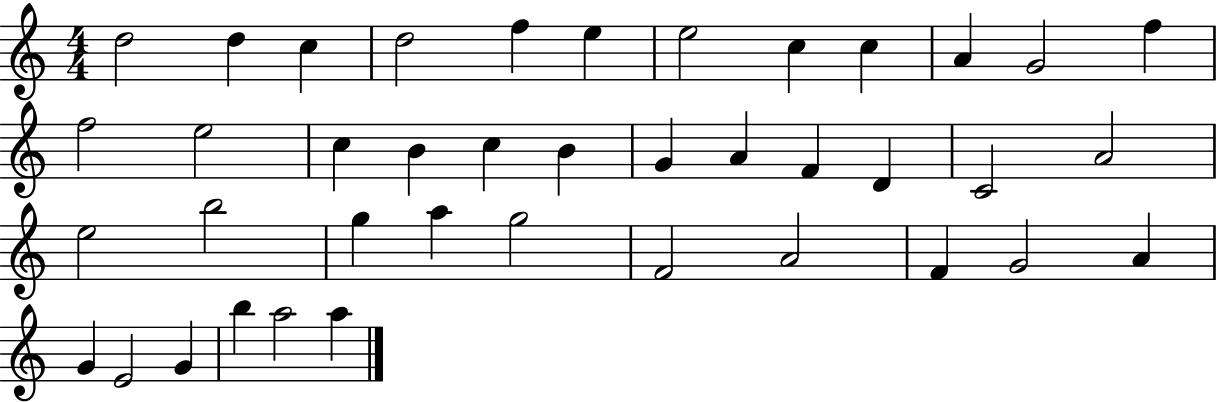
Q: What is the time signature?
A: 4/4